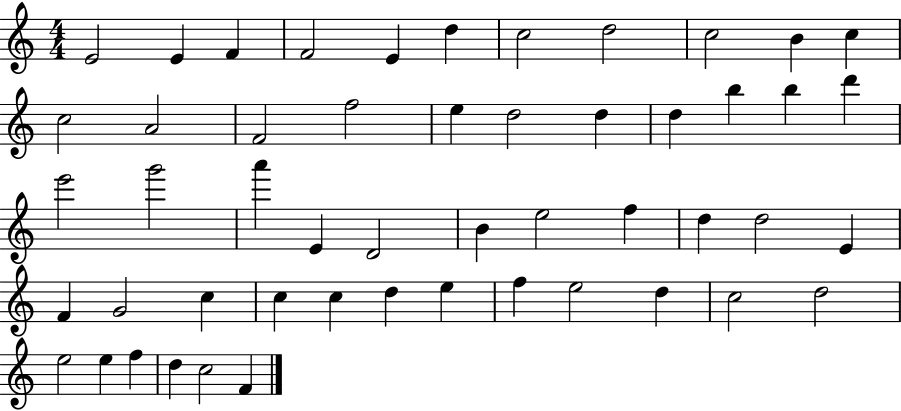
X:1
T:
M:4/4
L:1/8
K:C
E4 E2 F2 | F4 E2 d2 | c4 d4 | c4 B2 c2 |
c4 A4 | F4 f4 | e2 d4 d2 | d2 b2 b2 d'2 |
e'4 g'4 | a'2 E2 D4 | B2 e4 f2 | d2 d4 E2 |
F2 G4 c2 | c2 c2 d2 e2 | f2 e4 d2 | c4 d4 |
e4 e2 f2 | d2 c4 F2 |]